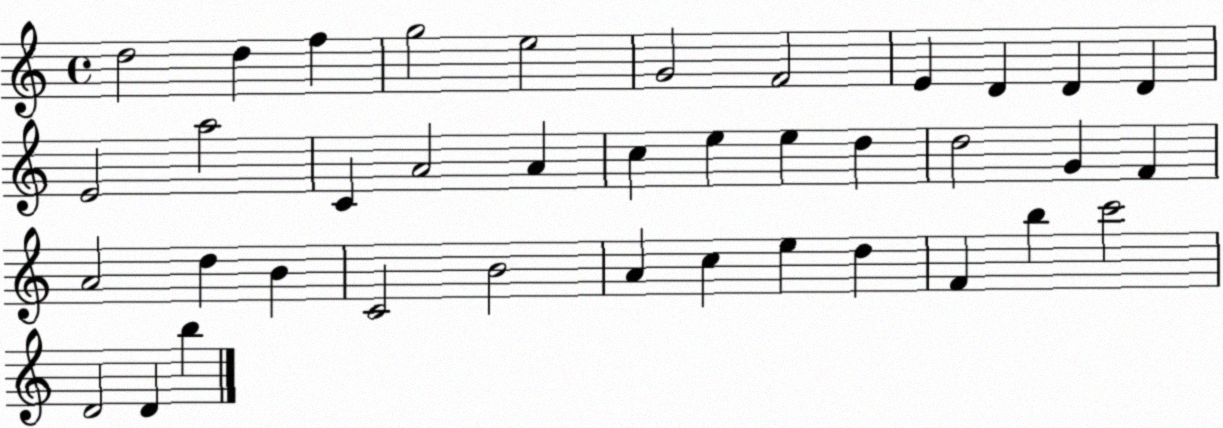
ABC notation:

X:1
T:
M:C
L:1/8
K:C
d4 d2 f2 | g4 e4 | G4 F4 | E2 D2 D2 D2 |
E4 a4 | C2 A4 A2 | c2 e2 e2 d2 | d4 G2 F2 |
A4 d2 B2 | C4 B4 | A2 c2 e2 d2 | F2 b2 c'4 |
D4 D2 b2 |]